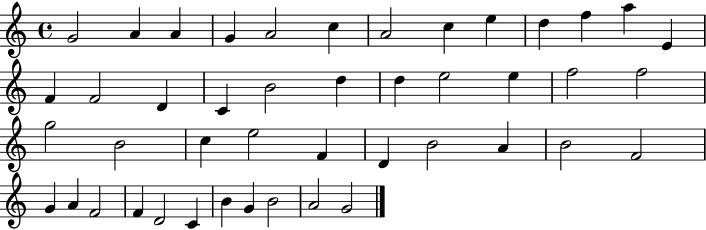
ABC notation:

X:1
T:
M:C
L:1/8
K:C
G4 A2 A2 | G2 A4 c2 | A4 c2 e2 | d2 f2 a2 E2 |
F2 F4 D2 | C2 B4 d2 | d2 e4 e2 | f4 f4 |
g4 B4 | c2 e4 F2 | D2 B4 A2 | B4 F4 |
G2 A2 F4 | F2 D4 C2 | B2 G2 B4 | A4 G4 |]